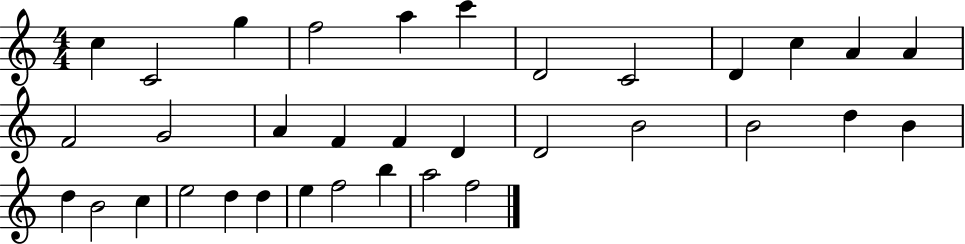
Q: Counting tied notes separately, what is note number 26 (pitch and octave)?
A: C5